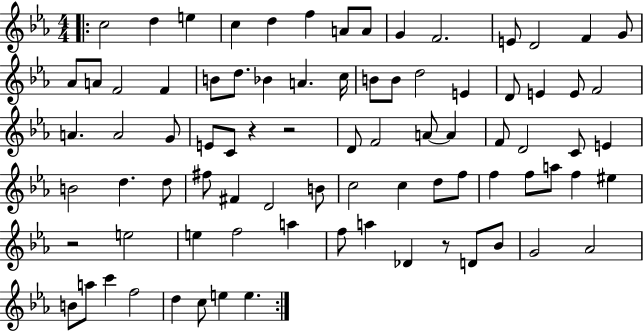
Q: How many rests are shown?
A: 4